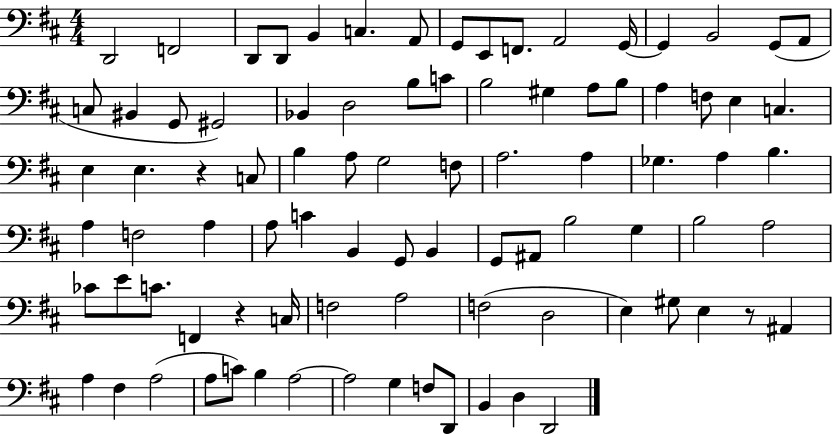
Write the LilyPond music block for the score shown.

{
  \clef bass
  \numericTimeSignature
  \time 4/4
  \key d \major
  d,2 f,2 | d,8 d,8 b,4 c4. a,8 | g,8 e,8 f,8. a,2 g,16~ | g,4 b,2 g,8( a,8 | \break c8 bis,4 g,8 gis,2) | bes,4 d2 b8 c'8 | b2 gis4 a8 b8 | a4 f8 e4 c4. | \break e4 e4. r4 c8 | b4 a8 g2 f8 | a2. a4 | ges4. a4 b4. | \break a4 f2 a4 | a8 c'4 b,4 g,8 b,4 | g,8 ais,8 b2 g4 | b2 a2 | \break ces'8 e'8 c'8. f,4 r4 c16 | f2 a2 | f2( d2 | e4) gis8 e4 r8 ais,4 | \break a4 fis4 a2( | a8 c'8) b4 a2~ | a2 g4 f8 d,8 | b,4 d4 d,2 | \break \bar "|."
}